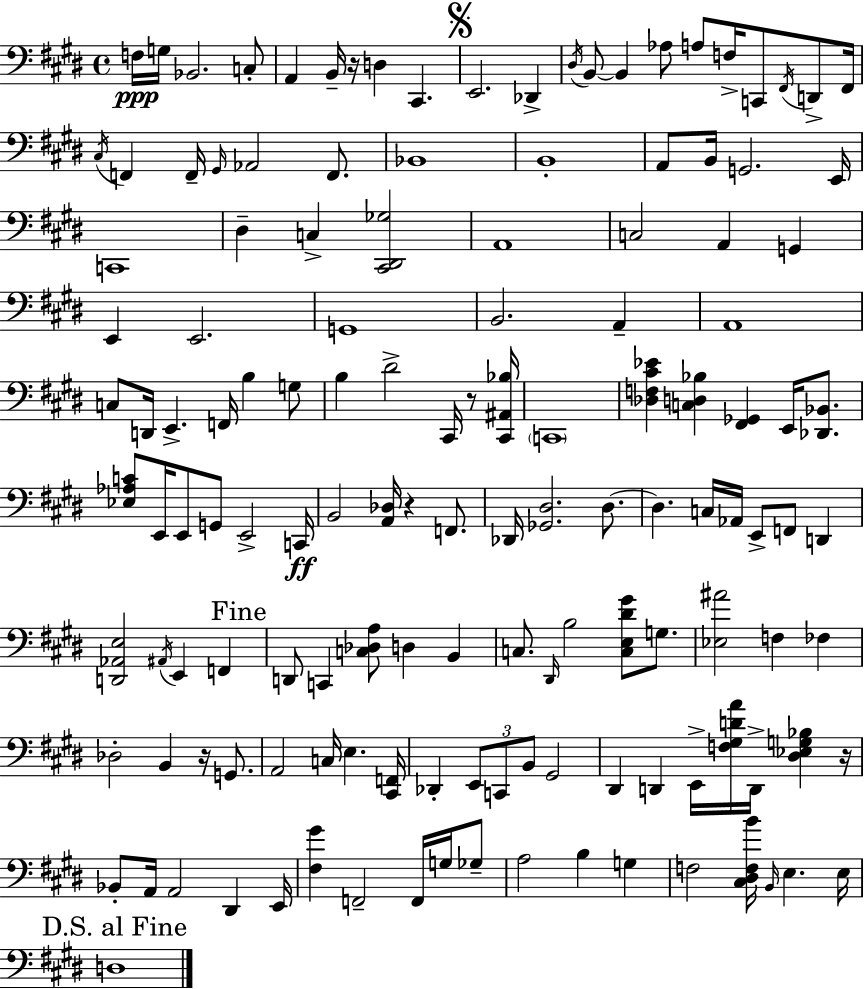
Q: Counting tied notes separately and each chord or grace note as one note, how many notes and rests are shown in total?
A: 139